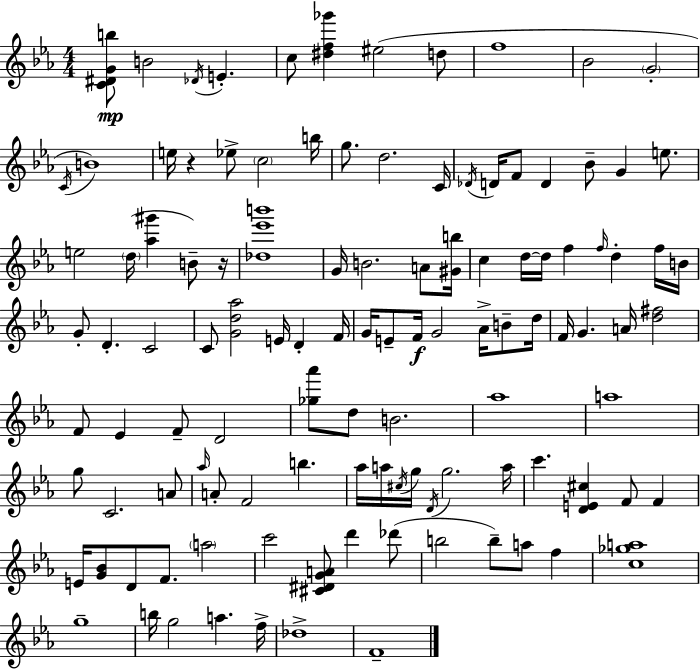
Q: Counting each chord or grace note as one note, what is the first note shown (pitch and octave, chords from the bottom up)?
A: [C4,D#4,G4,B5]